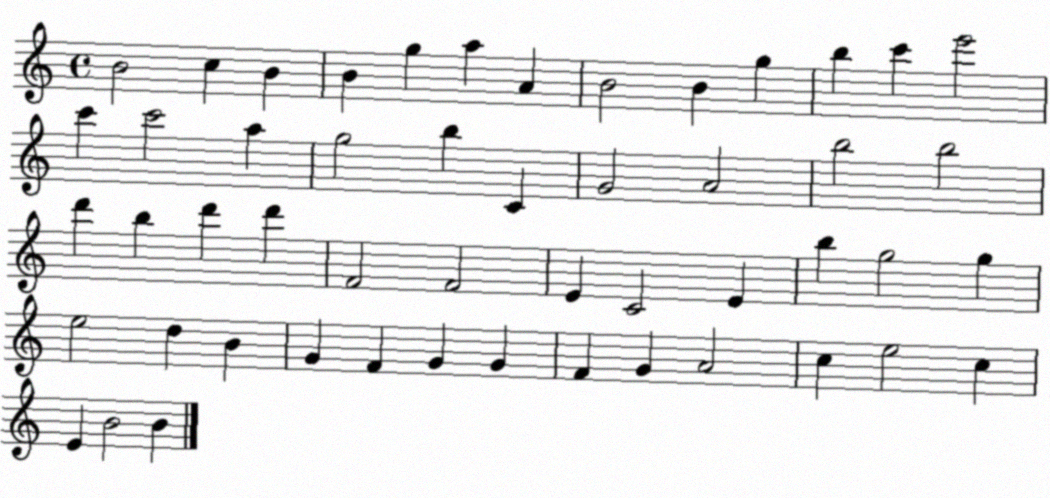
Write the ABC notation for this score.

X:1
T:
M:C
L:1/8
K:C
B4 c2 B2 | B2 g2 a2 A2 | B4 B2 g2 | b2 c'2 e'4 |
c'2 c'4 a2 | g4 b2 C2 | G4 A4 | b4 b4 |
d'2 b2 d'2 d'2 | F4 F4 | E2 C4 E2 | b2 g4 g2 |
e4 d2 B2 | G2 F2 G2 G2 | F2 G2 A4 | c2 e4 c2 |
E2 B4 B2 |]